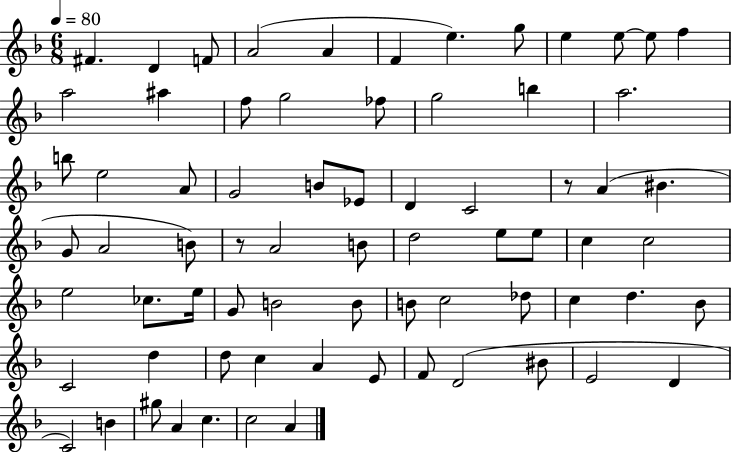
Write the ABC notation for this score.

X:1
T:
M:6/8
L:1/8
Q:1/4=80
K:F
^F3 D2 =F | (A4 A2 | F2 e3) g | e2 e- e f2 |
a4 ^a2 | f g4 _f | g4 =b2 | a6 |
=b e4 A | G4 =B _E | D2 C4 | z (A2 ^B3 |
G A4 =B) | z A4 =B | d4 e e | c2 c4 |
e4 _c3/2 e/2 | G =B4 =B | =B c4 _d | c2 d3 B |
C4 d2 | d c2 A2 E | F (D4 ^B | E4 D2 |
C4) =B2 | ^g A2 c3 | c4 A2 |]